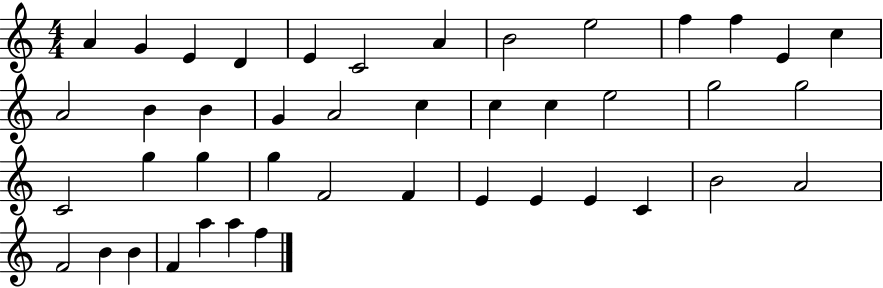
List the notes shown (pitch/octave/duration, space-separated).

A4/q G4/q E4/q D4/q E4/q C4/h A4/q B4/h E5/h F5/q F5/q E4/q C5/q A4/h B4/q B4/q G4/q A4/h C5/q C5/q C5/q E5/h G5/h G5/h C4/h G5/q G5/q G5/q F4/h F4/q E4/q E4/q E4/q C4/q B4/h A4/h F4/h B4/q B4/q F4/q A5/q A5/q F5/q